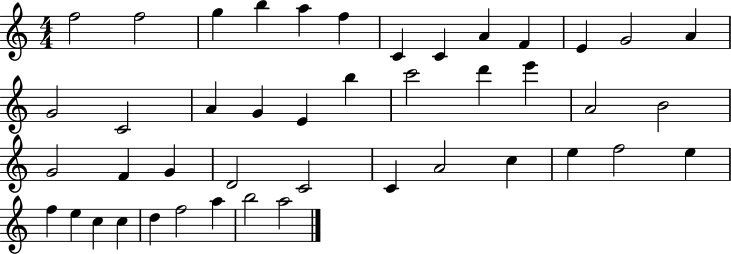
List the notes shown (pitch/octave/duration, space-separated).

F5/h F5/h G5/q B5/q A5/q F5/q C4/q C4/q A4/q F4/q E4/q G4/h A4/q G4/h C4/h A4/q G4/q E4/q B5/q C6/h D6/q E6/q A4/h B4/h G4/h F4/q G4/q D4/h C4/h C4/q A4/h C5/q E5/q F5/h E5/q F5/q E5/q C5/q C5/q D5/q F5/h A5/q B5/h A5/h